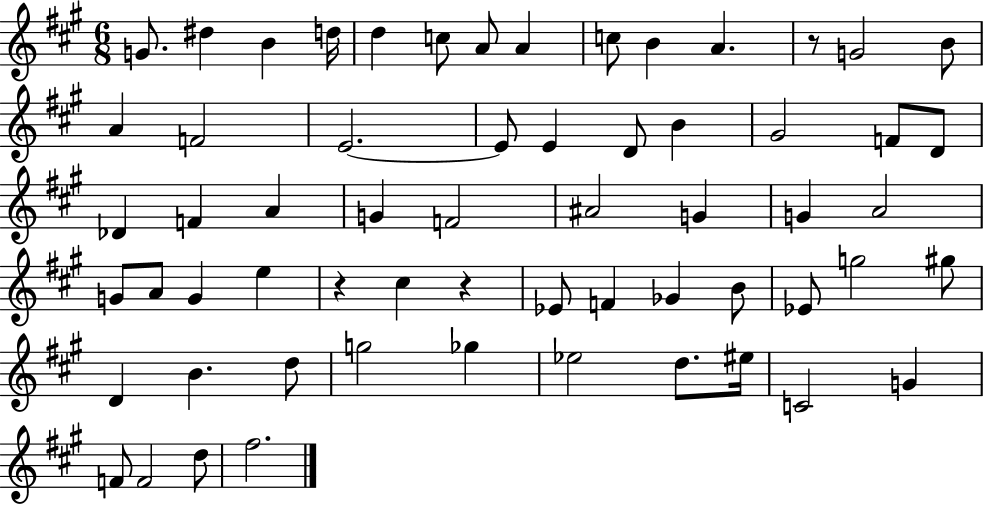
{
  \clef treble
  \numericTimeSignature
  \time 6/8
  \key a \major
  g'8. dis''4 b'4 d''16 | d''4 c''8 a'8 a'4 | c''8 b'4 a'4. | r8 g'2 b'8 | \break a'4 f'2 | e'2.~ | e'8 e'4 d'8 b'4 | gis'2 f'8 d'8 | \break des'4 f'4 a'4 | g'4 f'2 | ais'2 g'4 | g'4 a'2 | \break g'8 a'8 g'4 e''4 | r4 cis''4 r4 | ees'8 f'4 ges'4 b'8 | ees'8 g''2 gis''8 | \break d'4 b'4. d''8 | g''2 ges''4 | ees''2 d''8. eis''16 | c'2 g'4 | \break f'8 f'2 d''8 | fis''2. | \bar "|."
}